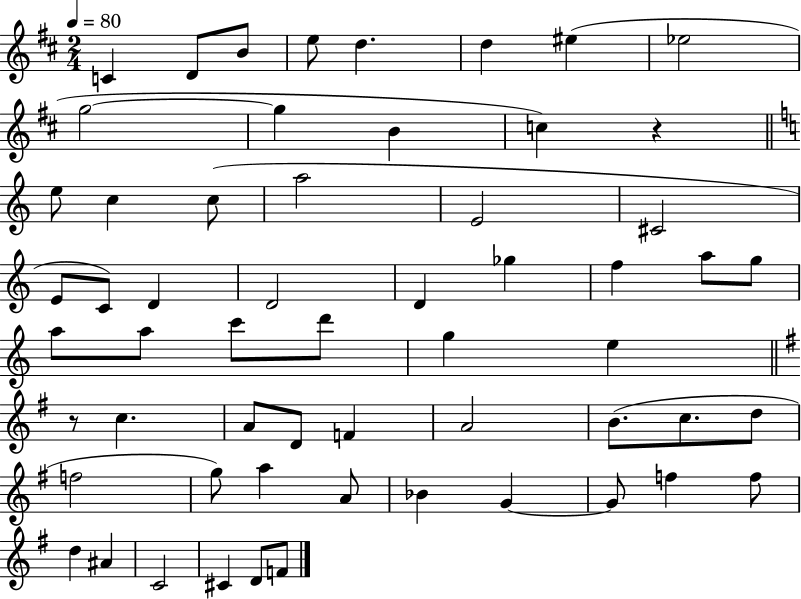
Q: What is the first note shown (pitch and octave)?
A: C4